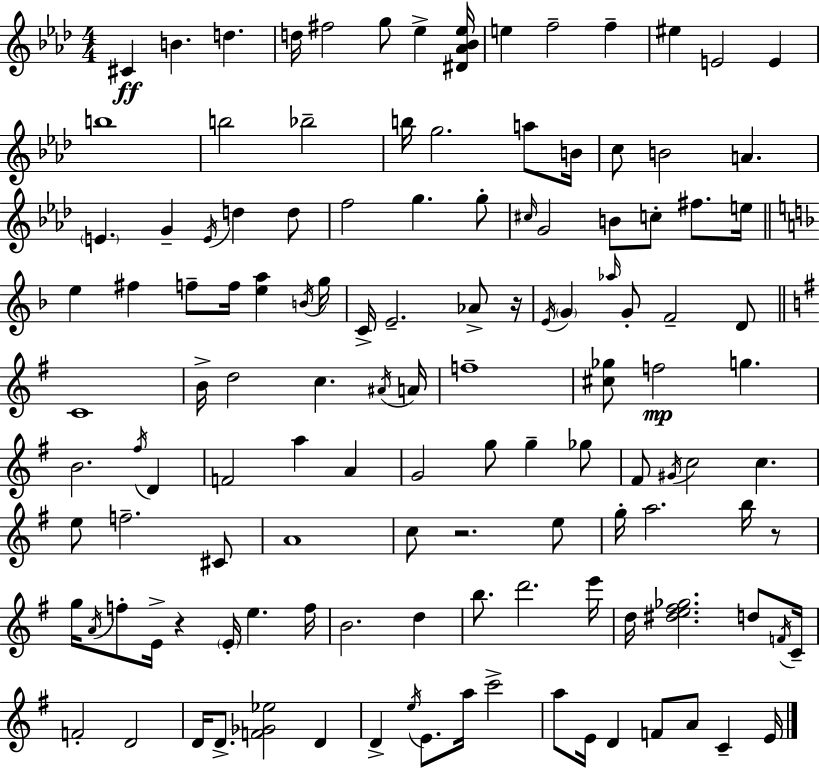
X:1
T:
M:4/4
L:1/8
K:Fm
!ff!^C2 =B3 =d3 | =d/2 ^f4 g !accent!e2 [^DABe]/2 | =e2 !tenuto!f4 !tenuto!f2 | ^e2 =E4 =E2 |
=b8 | =b4 !tenuto!_b4 | =b/2 g6 =a =B/2 | c =B4 =A3 |
=E3 !tenuto!G2 {/=E/2} =d2 =d | f4 g3 .g | {^c/2} G4 =B .=c ^f3/2 =e/2 ||
K:Dm
e2 ^f2 !tenuto!=f =f/2 [ea]2 {/=B/2} g/2 | !accent!C/2 !tenuto!E6 !accent!_A z/2 | {/E/2} G2 {_a/2} .G !tenuto!F4 D ||
K:Em
C8 | !accent!B/2 d4 c3 {/^A/2} =A/2 | !tenuto!=f8 | [^c_g] !mp!=f4 =g3 |
B6 {/f/2} D2 | =F4 a2 A2 | G4 g !tenuto!g2 _g | F {/^G/2} c4 c3 |
e !tenuto!=f6 ^C | A8 | c z6 e | .g/2 a6 b/2 z |
g/2 {/A/2} .=f !accent!E/2 z2 .E/2 e3 =f/2 | B6 d2 | b3/2 d'6 e'/2 | d/2 [^def_g]6 =d {/=F/2} !tenuto!C/2 |
.=F4 D4 | D/2 !accent!D3/2 [=F_G_e]4 D2 | !accent!D2 {/e/2} E3/2 a/2 !accent!c'4 | a E/2 D2 =F A !tenuto!C2 E/2 |]